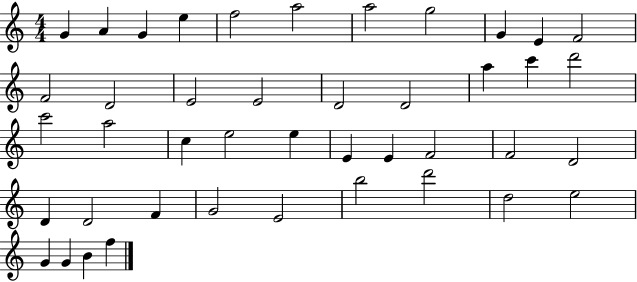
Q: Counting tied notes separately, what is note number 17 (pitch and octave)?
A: D4